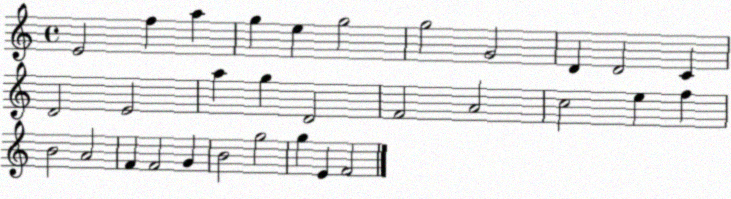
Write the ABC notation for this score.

X:1
T:
M:C
L:1/8
K:C
E4 f2 a2 | g2 e2 g4 | g4 G4 | D2 D4 C2 |
D4 E4 | a2 g2 D4 | F4 A4 | c4 e2 f2 |
B4 A4 | F2 F4 G2 | B4 g4 | g2 E2 F4 |]